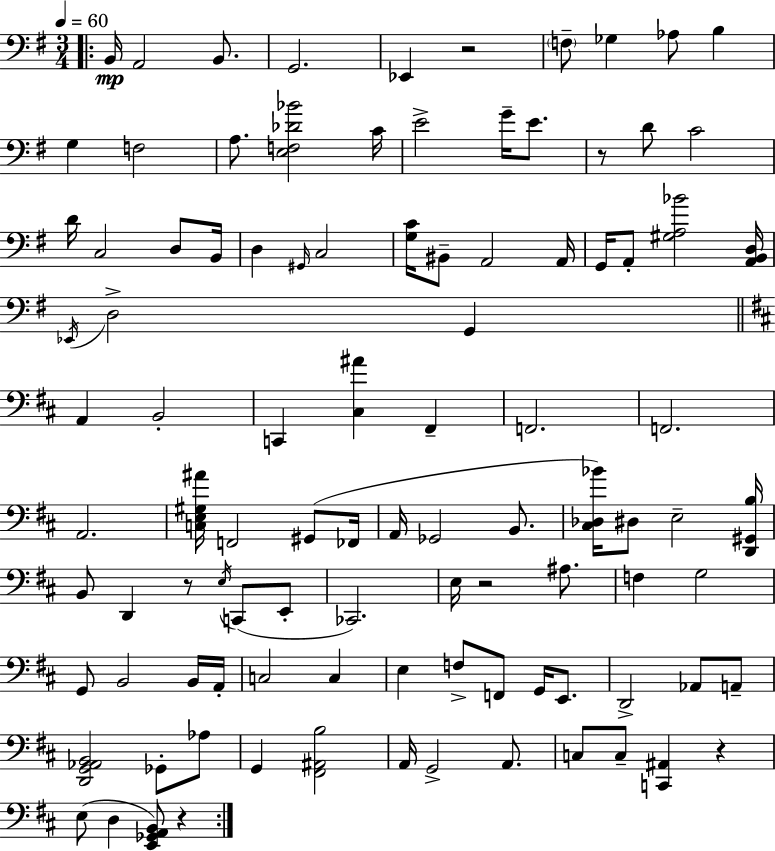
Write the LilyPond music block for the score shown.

{
  \clef bass
  \numericTimeSignature
  \time 3/4
  \key e \minor
  \tempo 4 = 60
  \repeat volta 2 { \bar ".|:" b,16\mp a,2 b,8. | g,2. | ees,4 r2 | \parenthesize f8-- ges4 aes8 b4 | \break g4 f2 | a8. <e f des' bes'>2 c'16 | e'2-> g'16-- e'8. | r8 d'8 c'2 | \break d'16 c2 d8 b,16 | d4 \grace { gis,16 } c2 | <g c'>16 bis,8-- a,2 a,16 | g,16 a,8-. <gis a bes'>2 <a, b, d>16 | \break \acciaccatura { ees,16 } d2-> g,4 | \bar "||" \break \key d \major a,4 b,2-. | c,4 <cis ais'>4 fis,4-- | f,2. | f,2. | \break a,2. | <c e gis ais'>16 f,2 gis,8( fes,16 | a,16 ges,2 b,8. | <cis des bes'>16) dis8 e2-- <d, gis, b>16 | \break b,8 d,4 r8 \acciaccatura { e16 } c,8( e,8-. | ces,2.) | e16 r2 ais8. | f4 g2 | \break g,8 b,2 b,16 a,16-. | c2 c4 | e4 f8-> f,8 g,16 e,8. | d,2-> aes,8 a,8-- | \break <d, g, aes, b,>2 ges,8-. aes8 | g,4 <fis, ais, b>2 | a,16 g,2-> a,8. | c8 c8-- <c, ais,>4 r4 | \break e8( d4 <e, ges, a, b,>8) r4 | }
}